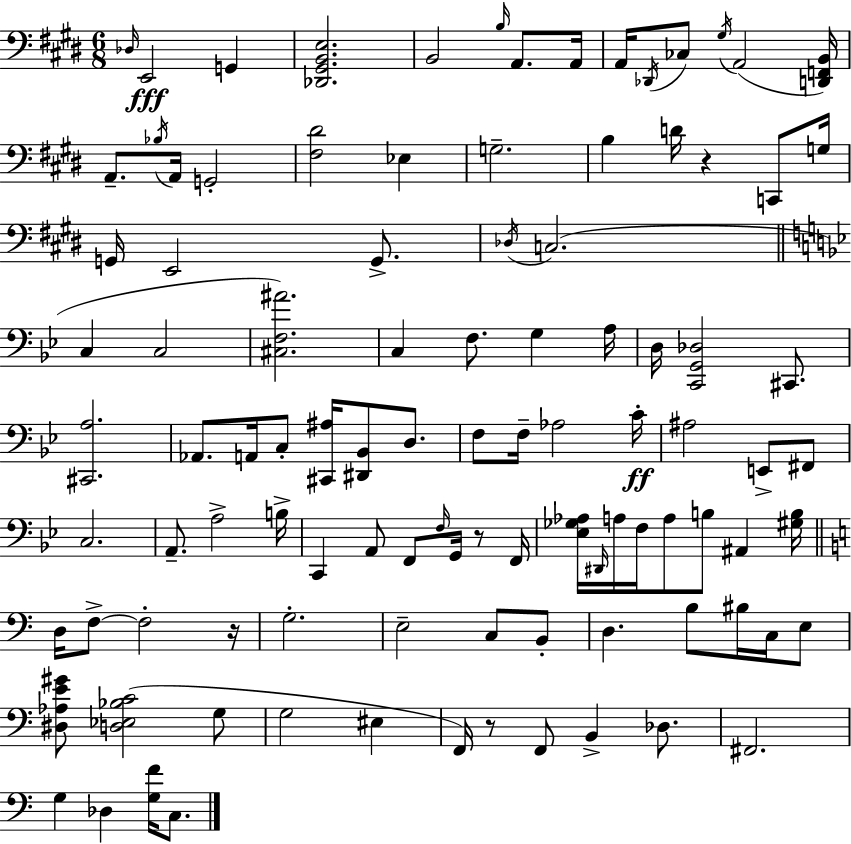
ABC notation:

X:1
T:
M:6/8
L:1/8
K:E clef=bass
{_D,/2} !fff!E,,4 =G,,2 | [_D,,G,,B,,E,]6 | B,,4 {B,/2} A,,3/2 A,,/2 | A,,/2 {/_D,,/2} _C, {/G,/2} (A,,4 [=D,,=F,,B,,]/2) |
!tenuto!A,,3/2 {/_B,/2} A,,/2 .=G,,4 | [F,D]4 _E,2 | !tenuto!=G,6 | B,2 =D/2 z2 =C,, =G,/2 |
=G,,/2 E,,4 !accent!=G,,3/2 | {/_D,/2} (=C,6 ||
K:Gm clef=bass
C,2 C,4 | [^C,F,^A]6) | C,2 F,3/2 G,2 A,/2 | D,/2 [C,,G,,_D,]4 ^C,,3/2 |
[^C,,A,]6 | _A,,3/2 =A,,/2 .C, [^C,,^A,]/2 [^D,,B,,] =D,3/2 | F, !tenuto!F,/2 _A,4 !ff!.C/2 | ^A,4 !accent!=E,, ^F,, |
C,6 | !tenuto!A,,3/2 !accent!A,4 !accent!=B,/2 | C,,2 A,, F,, {F,/2} G,,/2 z F,,/2 | [E,_G,_A,]/2 {^D,,/2} =A,/2 F,/2 =A, =B, ^A,,2 [^G,=B,]/2 ||
K:C clef=bass
D,/2 !accent!F,- .F,4 z/2 | .G,6 | !tenuto!E,4 C, .B,, | D,3 B, ^B,/2 C,/2 E, |
[^D,_A,E^G] ([=D,_E,_B,C]4 =G, | G,4 ^E,2 | F,,/2) z F,, !accent!B,,2 _D,3/2 | ^F,,6 |
G,2 _D,2 [G,F]/2 C,3/2 |]